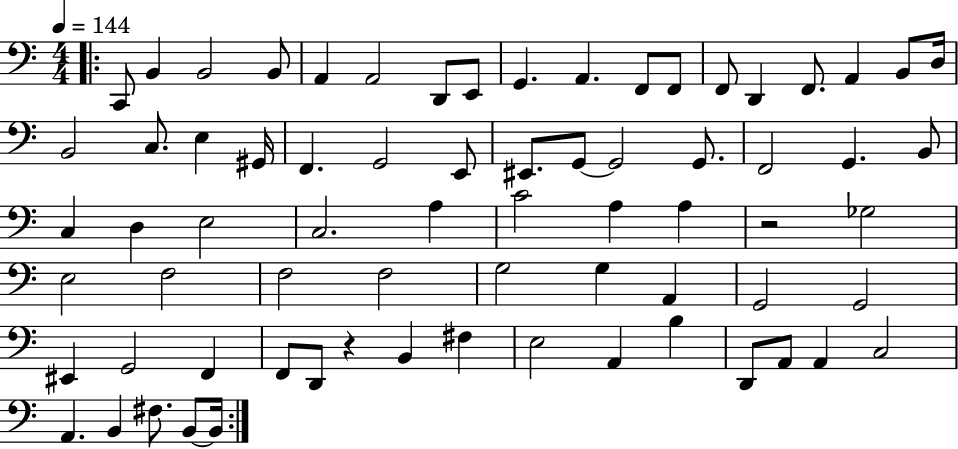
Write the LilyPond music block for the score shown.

{
  \clef bass
  \numericTimeSignature
  \time 4/4
  \key c \major
  \tempo 4 = 144
  \repeat volta 2 { \bar ".|:" c,8 b,4 b,2 b,8 | a,4 a,2 d,8 e,8 | g,4. a,4. f,8 f,8 | f,8 d,4 f,8. a,4 b,8 d16 | \break b,2 c8. e4 gis,16 | f,4. g,2 e,8 | eis,8. g,8~ g,2 g,8. | f,2 g,4. b,8 | \break c4 d4 e2 | c2. a4 | c'2 a4 a4 | r2 ges2 | \break e2 f2 | f2 f2 | g2 g4 a,4 | g,2 g,2 | \break eis,4 g,2 f,4 | f,8 d,8 r4 b,4 fis4 | e2 a,4 b4 | d,8 a,8 a,4 c2 | \break a,4. b,4 fis8. b,8~ b,16 | }
}